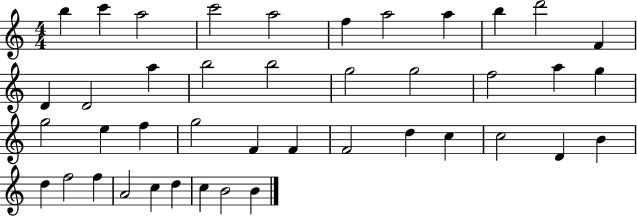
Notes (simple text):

B5/q C6/q A5/h C6/h A5/h F5/q A5/h A5/q B5/q D6/h F4/q D4/q D4/h A5/q B5/h B5/h G5/h G5/h F5/h A5/q G5/q G5/h E5/q F5/q G5/h F4/q F4/q F4/h D5/q C5/q C5/h D4/q B4/q D5/q F5/h F5/q A4/h C5/q D5/q C5/q B4/h B4/q